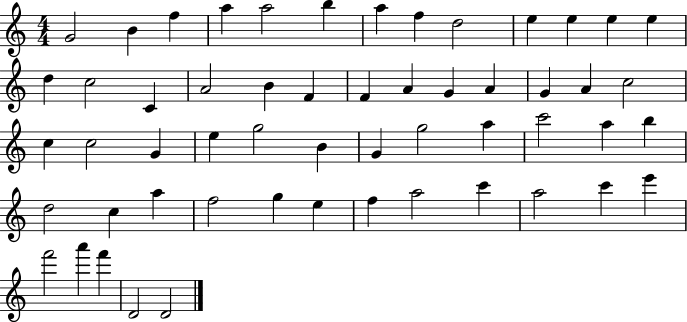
X:1
T:
M:4/4
L:1/8
K:C
G4 B2 f2 | a2 a4 b2 | a2 f2 d4 | e2 e2 e2 e2 |
d2 c4 C2 | A4 B2 F2 | F2 A2 G2 A2 | G2 A2 c4 |
c2 c4 G2 | e2 g4 B2 | G2 g4 a2 | c'4 a2 b2 |
d4 c2 a2 | f4 g2 e2 | f2 a4 c'2 | a4 c'2 e'2 |
f'4 a'2 f'2 | D4 D4 |]